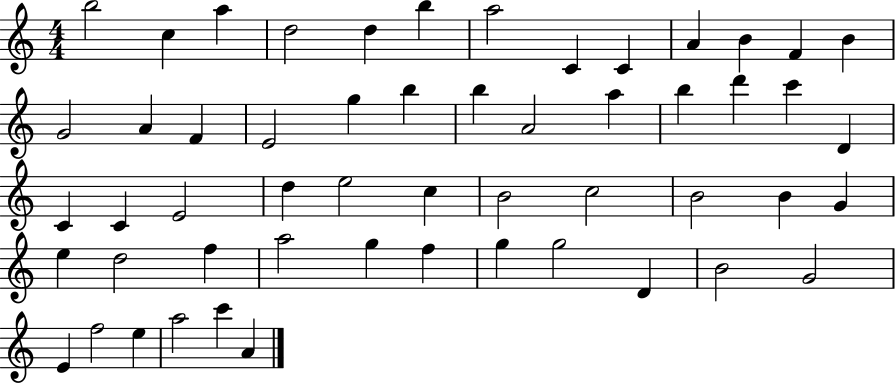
{
  \clef treble
  \numericTimeSignature
  \time 4/4
  \key c \major
  b''2 c''4 a''4 | d''2 d''4 b''4 | a''2 c'4 c'4 | a'4 b'4 f'4 b'4 | \break g'2 a'4 f'4 | e'2 g''4 b''4 | b''4 a'2 a''4 | b''4 d'''4 c'''4 d'4 | \break c'4 c'4 e'2 | d''4 e''2 c''4 | b'2 c''2 | b'2 b'4 g'4 | \break e''4 d''2 f''4 | a''2 g''4 f''4 | g''4 g''2 d'4 | b'2 g'2 | \break e'4 f''2 e''4 | a''2 c'''4 a'4 | \bar "|."
}